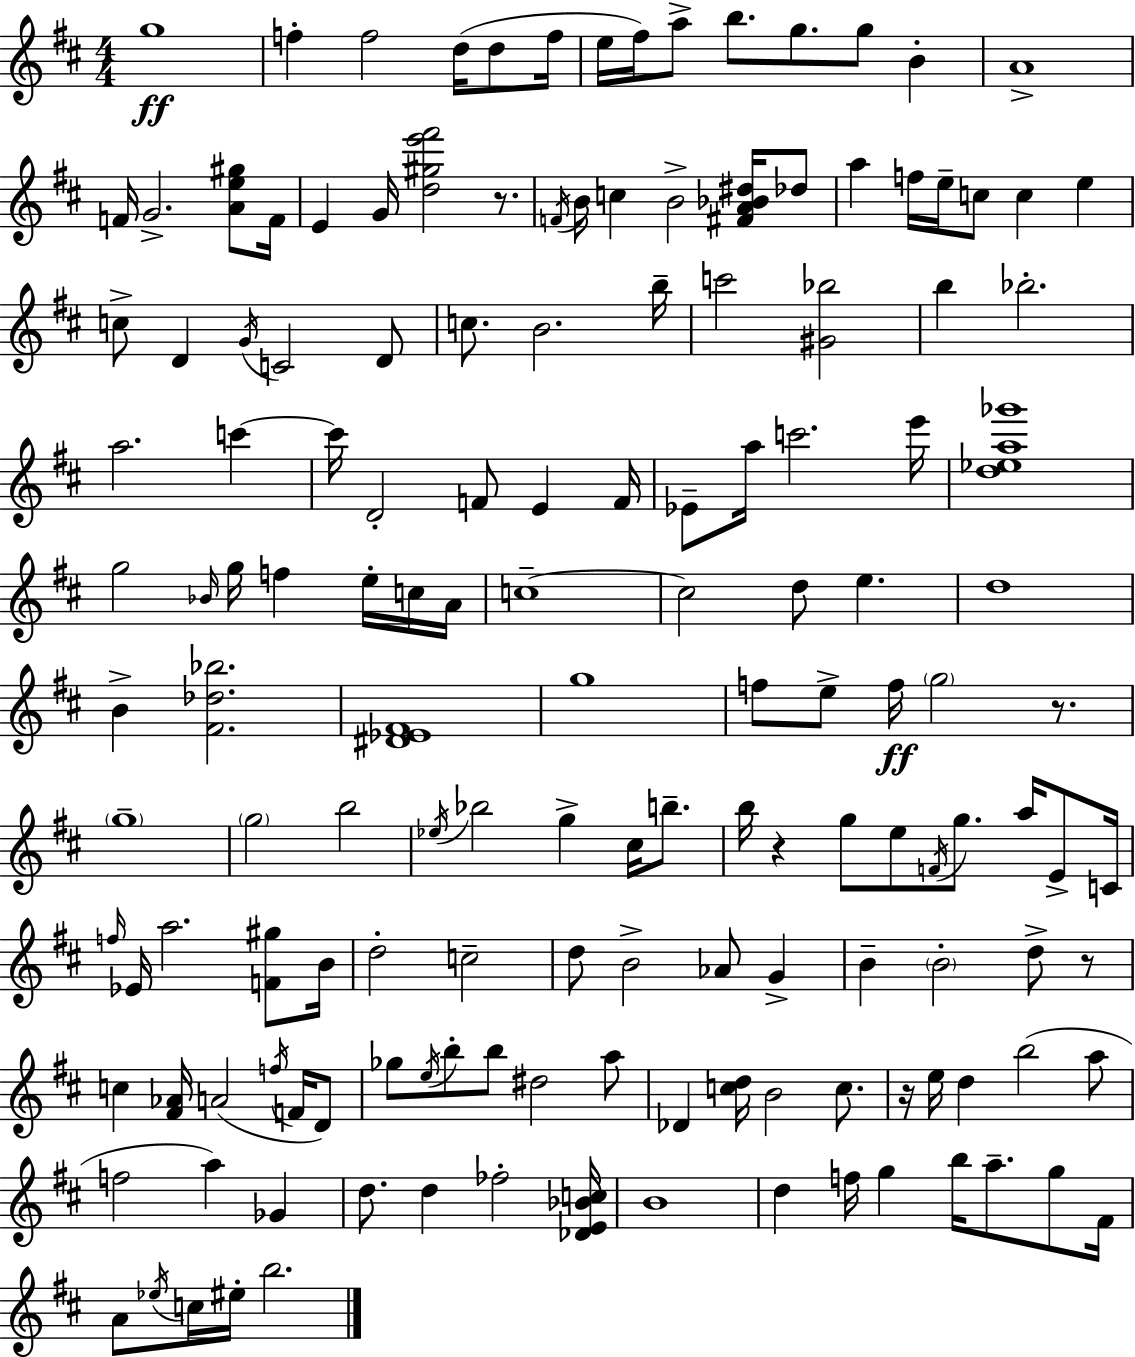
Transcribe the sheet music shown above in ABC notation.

X:1
T:
M:4/4
L:1/8
K:D
!ff!g8 | .=f2 =f4 (d/2 d =f/2 | e/2 f/2) !accent!a b3/2 g3/2 g .B2 | !accent!A8 |
=F/2 !accent!G6 [Ae^g] =F/2 | E2 G/2 [d^ge'f']4 z3/2 | {/=F/2} B/2 =c2 !accent!B4 [^FA_B^d]/2 _d | a2 =f/2 !tenuto!e/2 =c =c2 e2 |
!accent!=c D2 {/G/2} =C4 D | =c3/2 B6 !tenuto!b/2 | =c'4 [^G_b]4 | b2 ._b6 |
a6 =c'2- | =c'/2 .D4 =F E2 =F/2 | !tenuto!_E a/2 =c'6 =e'/2 | [d_ea_g']8 |
g4 {_B/2} g/2 =f2 .e/2 =c/2 A/2 | !tenuto!=c8- | =c4 d e3 | d8 |
!accent!B2 [F_d_b]6 | [^D_EF]8 | g8 | =f !accent!e !ff!=f/2 g4 z3/2 |
!tenuto!g8 | g4 b4 | {/_e/2} _b4 !accent!g2 c/2 !tenuto!=b3/2 | b/2 z2 g e {/=F/2} g3/2 a/2 !accent!E =C/2 |
{=f/2} _E/2 a6 [=F^g] B/2 | .d4 !tenuto!=c4 | d !accent!B4 _A !accent!G2 | !tenuto!B2 .B4 !accent!d z |
=c2 [F_A]/2 (=A4 {/=f/2} =F/2 D) | _g {/e/2} .b b ^d4 a | _D2 [=c=d]/2 B4 =c3/2 | z/2 e/2 d2 (b4 a |
=f4 a2) _G2 | d3/2 d2 ._f4 [_DE_B=c]/2 | B8 | d2 =f/2 g2 b/2 !tenuto!a3/2 g ^F/2 |
A {/_e/2} =c/2 .^e/2 b6 |]